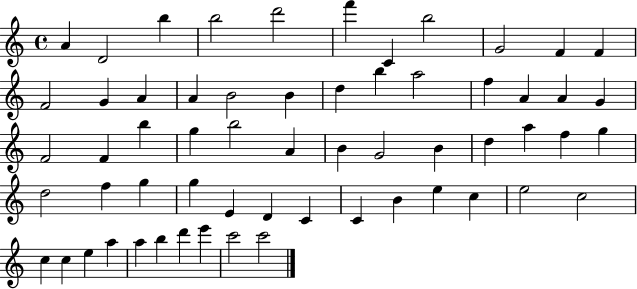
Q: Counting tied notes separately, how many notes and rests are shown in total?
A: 60